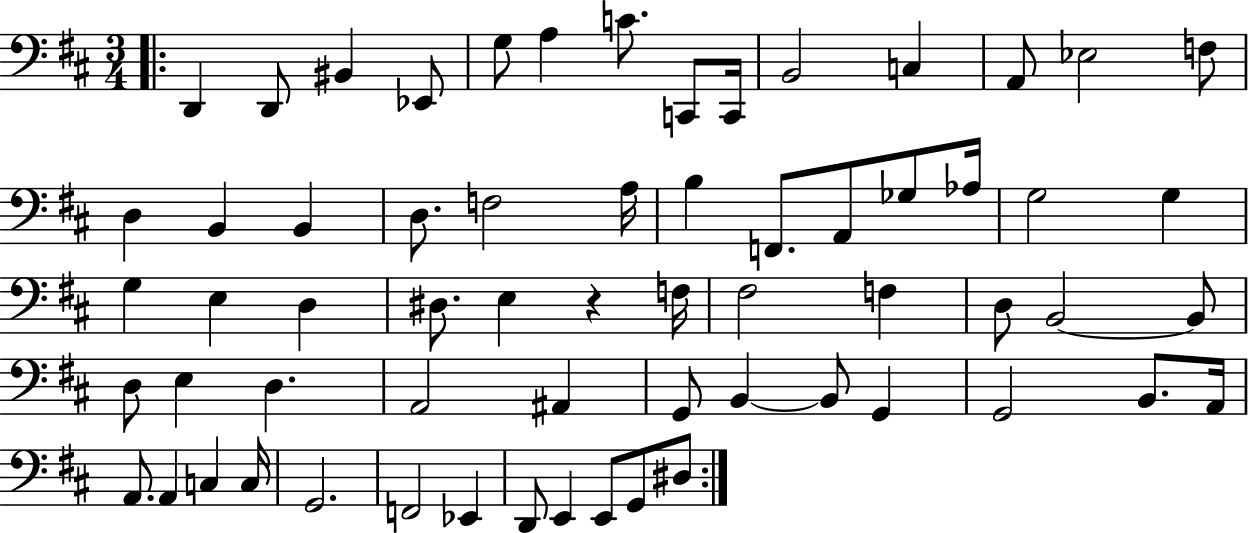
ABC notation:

X:1
T:
M:3/4
L:1/8
K:D clef=bass
|: D,,2 D,, ^B,,2 _E,, | G, A,2 =C3/2 =C,, =C,,/2 | B,,4 =C,2 | A,, _E,4 =F, |
D,2 B,,2 B,,2 | D,3/2 =F,4 A,/2 | B,2 =F,,3/2 A,, _G, _A,/2 | G,4 G,2 |
G,2 E,2 D,2 | ^D,3/2 E,2 z2 =F,/2 | F,4 =F,2 | D, B,,4- B,, |
D, E,2 D,3 | A,,4 ^A,,2 | G,, B,,2- B,, G,,2 | G,,4 B,,3/2 A,,/2 |
A,,3/2 A,,2 =C,2 =C,/2 | G,,6 | =F,,4 _E,,2 | D,, E,,2 E,, G,, ^D, :|